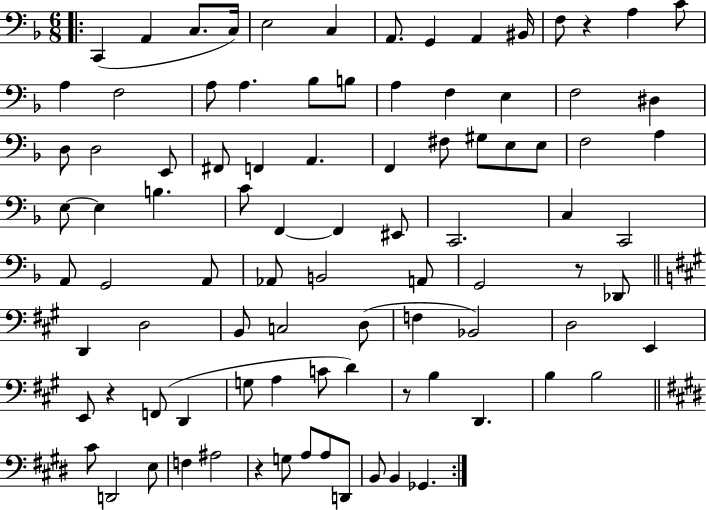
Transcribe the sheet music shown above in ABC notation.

X:1
T:
M:6/8
L:1/8
K:F clef=bass
|: (C,,2 A,,2 C,3/2 C,/2) | E,4 C,2 | A,,3/2 G,,2 A,,2 ^B,,/2 | F, z2 A,2 C |
A,2 F,4 | A, A,3 B, =B, | A,2 F,2 E,2 | F,4 ^D,2 |
D, D,4 E,, | ^F,, =F,,2 A,,3 | F,,2 ^F, ^G, E, E, | F,4 A,2 |
E,- E,2 =B,3 | C F,,2- F,,2 ^E,, | C,,6 | C,2 C,,4 |
A,, G,,4 A,, | _A,, =B,,4 =A,, | G,,4 z _D,, ||
K:A clef=bass
D,,2 D,4 | B,, =C,4 (D, | =F,2 _B,,4) | D,4 E,,2 |
E,, z2 (=F,, D,,2 | =G, A,2 =C D2) | z B,2 D,,3 | B,2 B,4 ||
K:E clef=bass
C =D,,4 E, | =F,2 ^A,4 | z2 =G, A, A, =D,, | B,, B,,2 _G,,3 :|